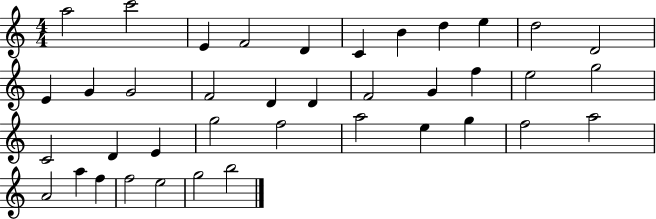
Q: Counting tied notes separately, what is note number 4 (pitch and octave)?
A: F4